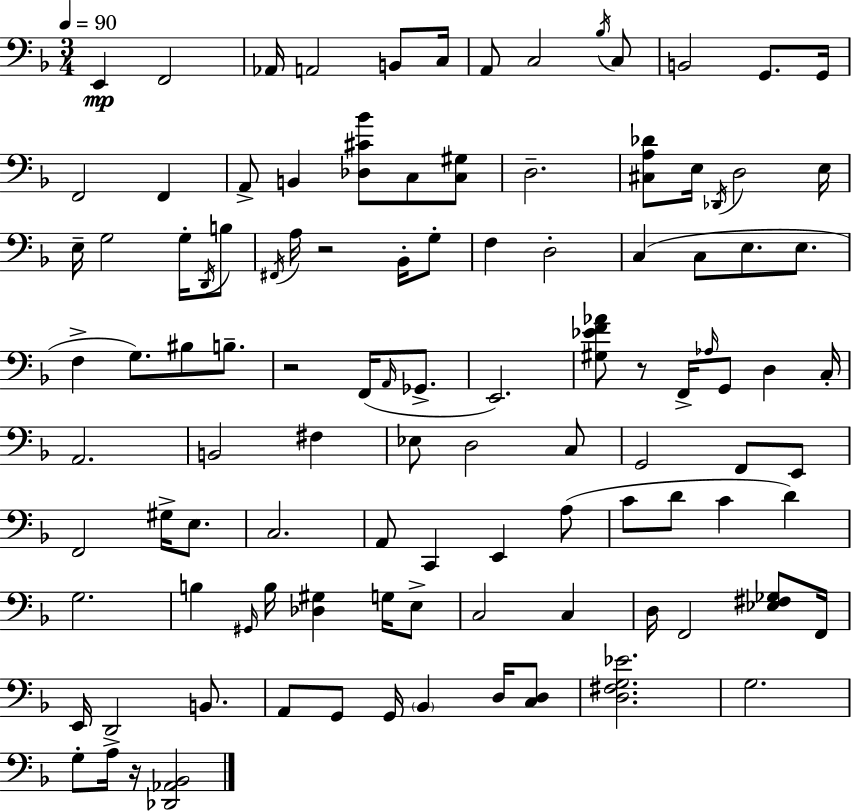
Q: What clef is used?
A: bass